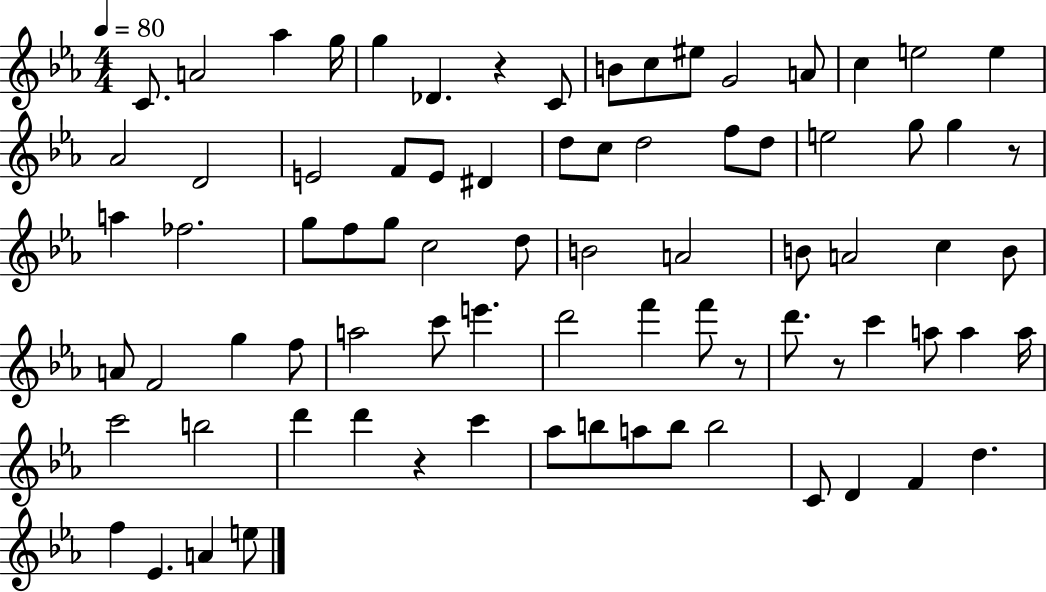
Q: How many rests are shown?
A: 5